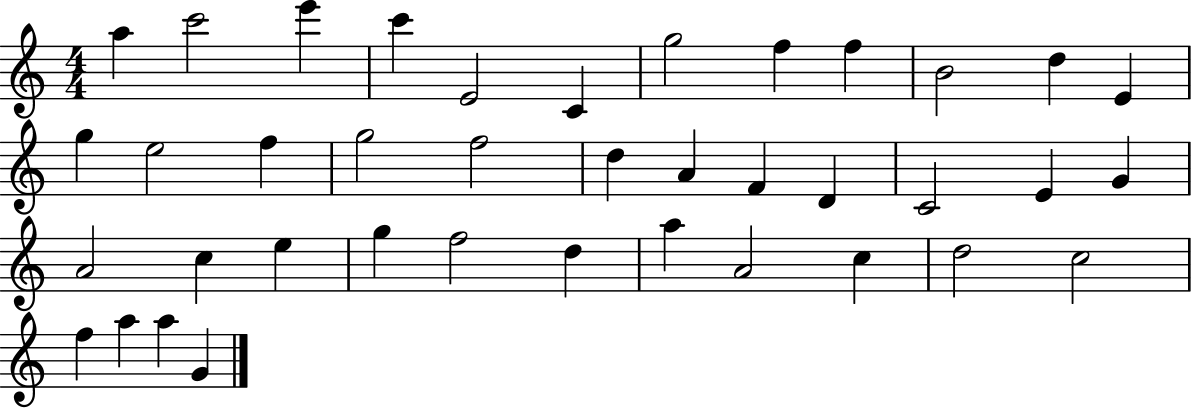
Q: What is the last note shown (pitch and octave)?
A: G4